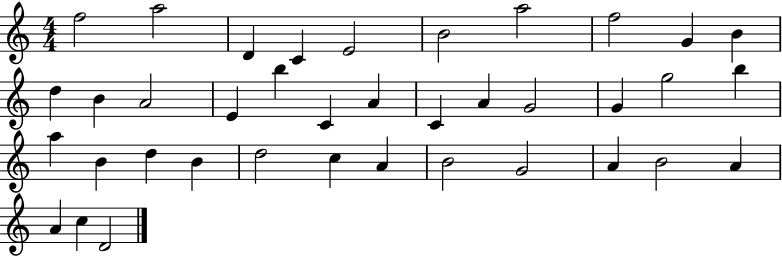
{
  \clef treble
  \numericTimeSignature
  \time 4/4
  \key c \major
  f''2 a''2 | d'4 c'4 e'2 | b'2 a''2 | f''2 g'4 b'4 | \break d''4 b'4 a'2 | e'4 b''4 c'4 a'4 | c'4 a'4 g'2 | g'4 g''2 b''4 | \break a''4 b'4 d''4 b'4 | d''2 c''4 a'4 | b'2 g'2 | a'4 b'2 a'4 | \break a'4 c''4 d'2 | \bar "|."
}